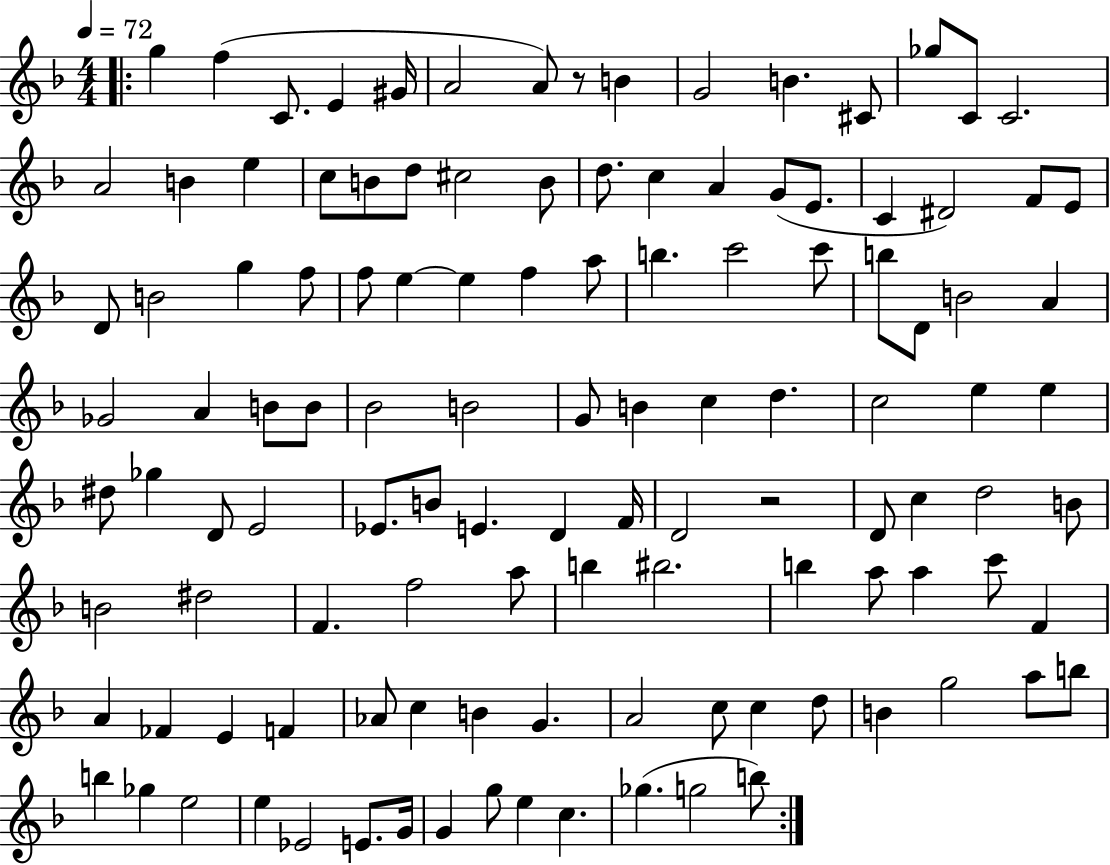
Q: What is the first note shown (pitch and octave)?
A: G5